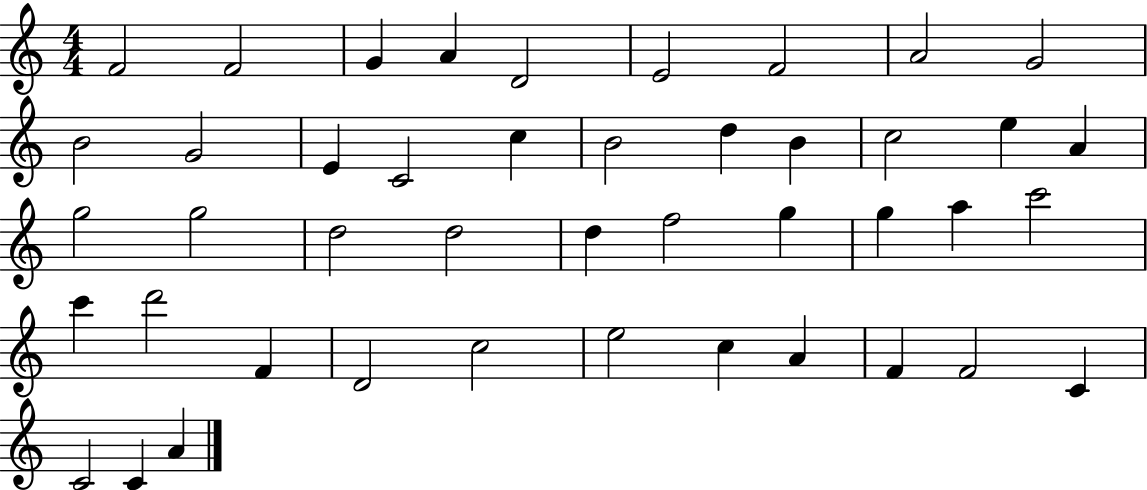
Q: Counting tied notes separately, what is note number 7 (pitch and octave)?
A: F4